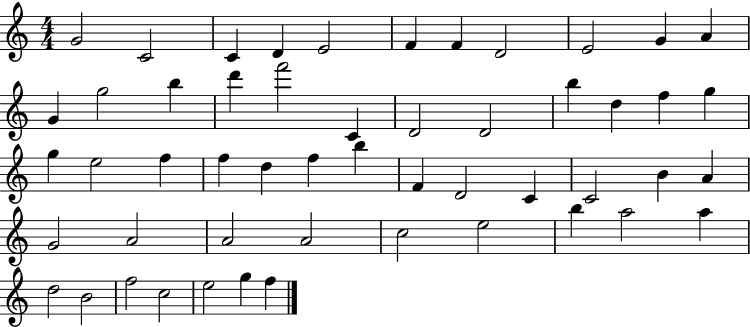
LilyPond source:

{
  \clef treble
  \numericTimeSignature
  \time 4/4
  \key c \major
  g'2 c'2 | c'4 d'4 e'2 | f'4 f'4 d'2 | e'2 g'4 a'4 | \break g'4 g''2 b''4 | d'''4 f'''2 c'4 | d'2 d'2 | b''4 d''4 f''4 g''4 | \break g''4 e''2 f''4 | f''4 d''4 f''4 b''4 | f'4 d'2 c'4 | c'2 b'4 a'4 | \break g'2 a'2 | a'2 a'2 | c''2 e''2 | b''4 a''2 a''4 | \break d''2 b'2 | f''2 c''2 | e''2 g''4 f''4 | \bar "|."
}